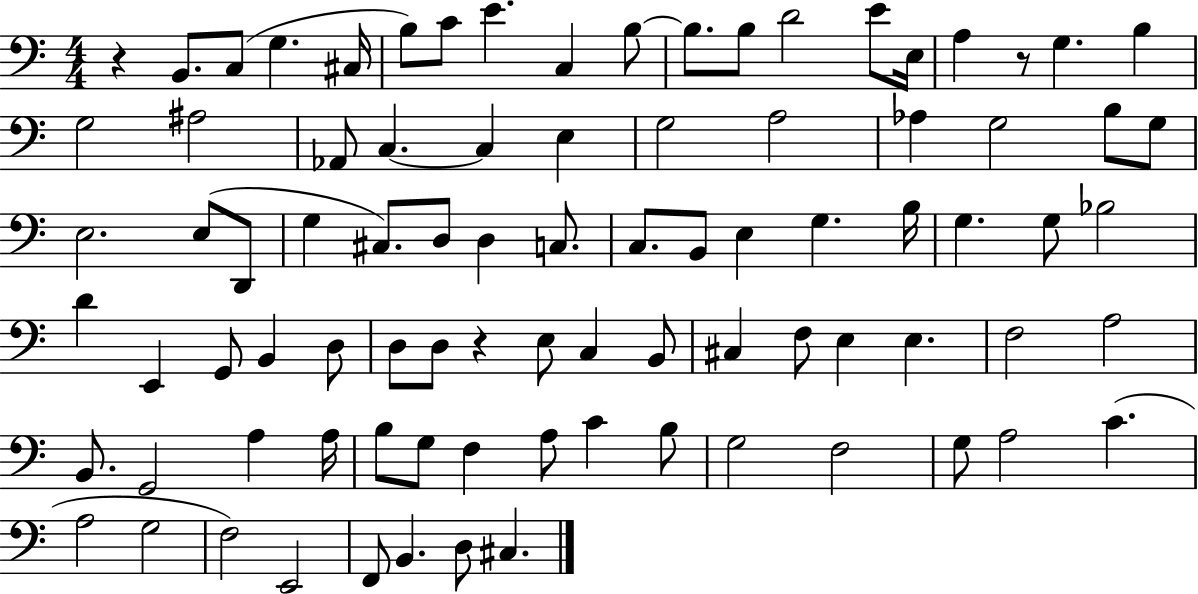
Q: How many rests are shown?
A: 3